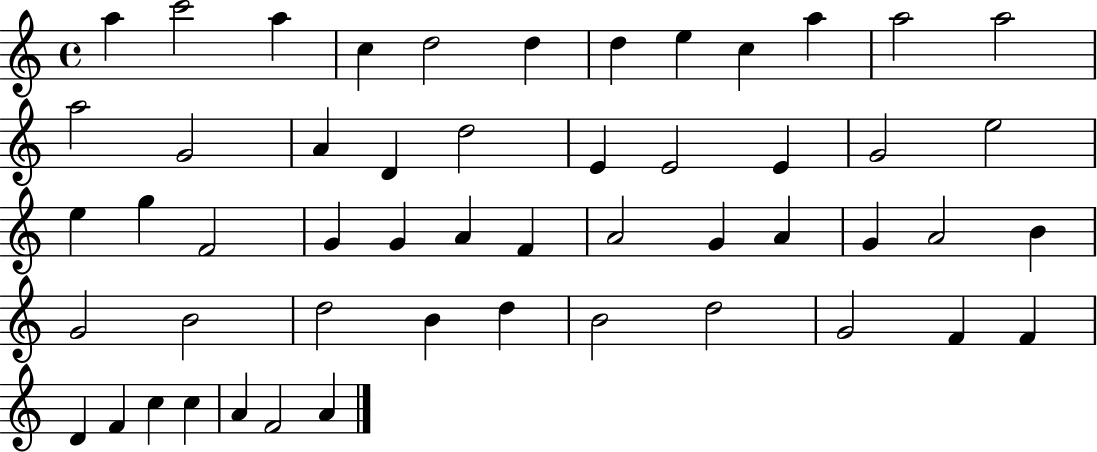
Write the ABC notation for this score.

X:1
T:
M:C
L:1/8
K:C
a2 c'4 a2 | c2 d4 d2 | d2 e2 c2 a2 | a4 a4 |
a4 G4 | A2 D2 d4 | E2 E4 E2 | G4 e4 |
e2 g2 F4 | G2 G2 A2 F2 | A4 G2 A2 | G2 A4 B2 |
G4 B4 | d4 B2 d2 | B4 d4 | G4 F2 F2 |
D2 F2 c2 c2 | A2 F4 A2 |]